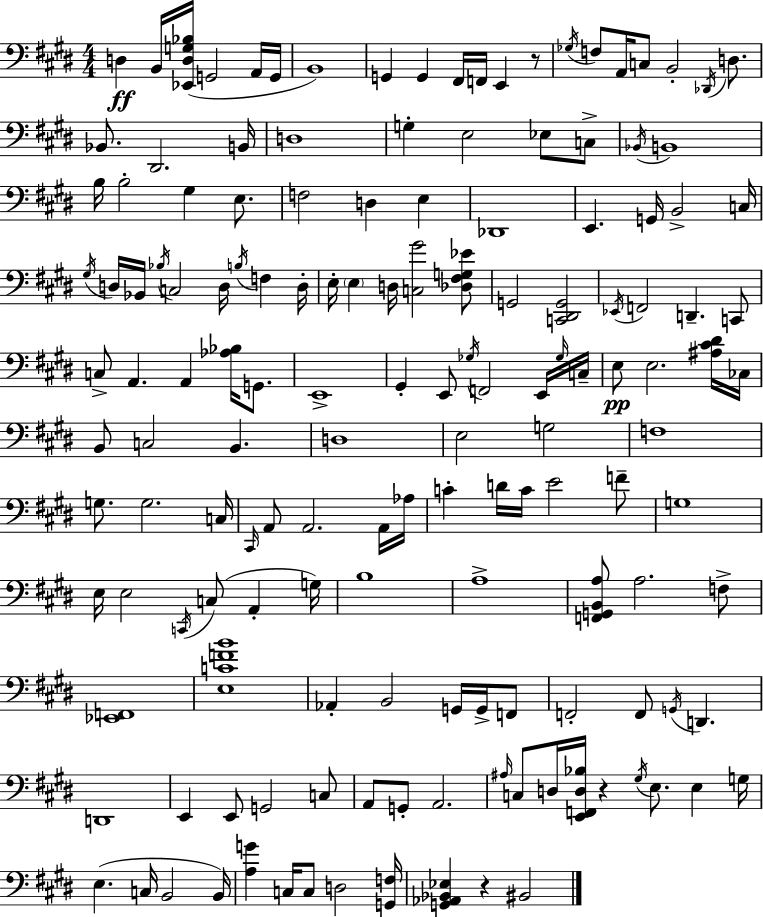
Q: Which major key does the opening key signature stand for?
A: E major